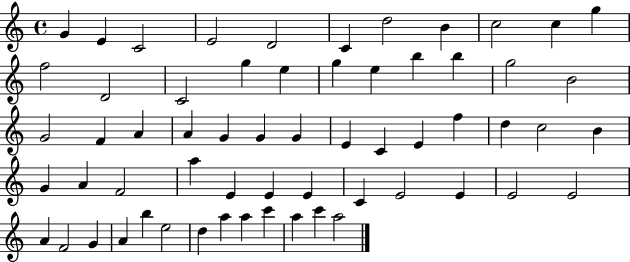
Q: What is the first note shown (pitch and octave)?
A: G4